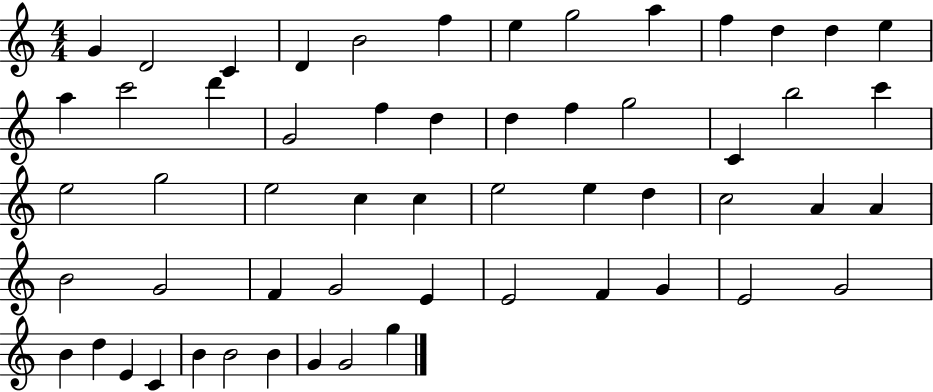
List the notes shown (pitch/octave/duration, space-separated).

G4/q D4/h C4/q D4/q B4/h F5/q E5/q G5/h A5/q F5/q D5/q D5/q E5/q A5/q C6/h D6/q G4/h F5/q D5/q D5/q F5/q G5/h C4/q B5/h C6/q E5/h G5/h E5/h C5/q C5/q E5/h E5/q D5/q C5/h A4/q A4/q B4/h G4/h F4/q G4/h E4/q E4/h F4/q G4/q E4/h G4/h B4/q D5/q E4/q C4/q B4/q B4/h B4/q G4/q G4/h G5/q